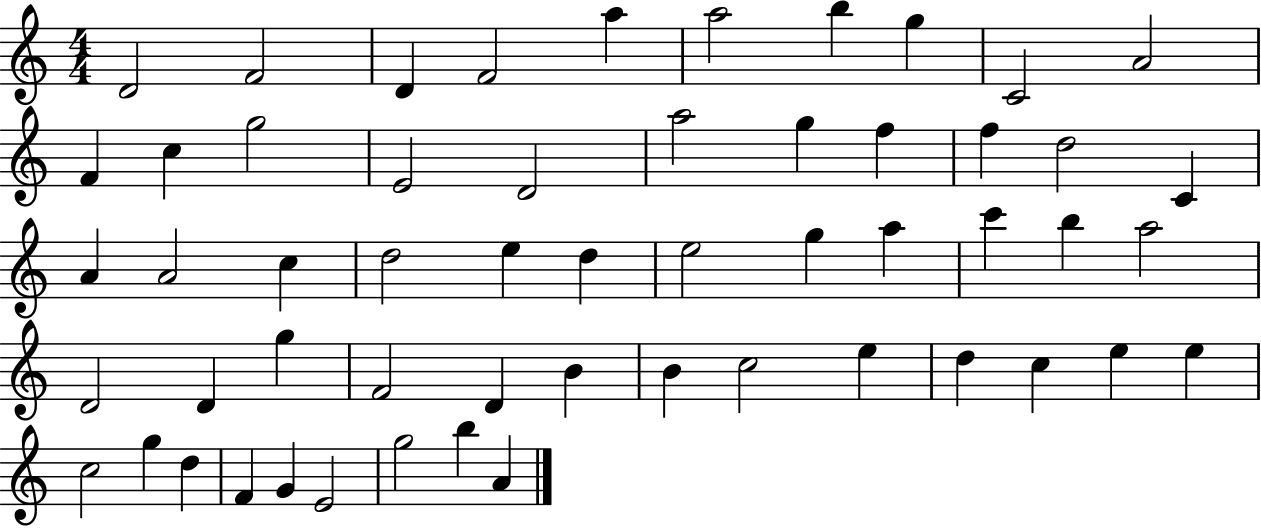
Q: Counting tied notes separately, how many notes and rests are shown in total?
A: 55